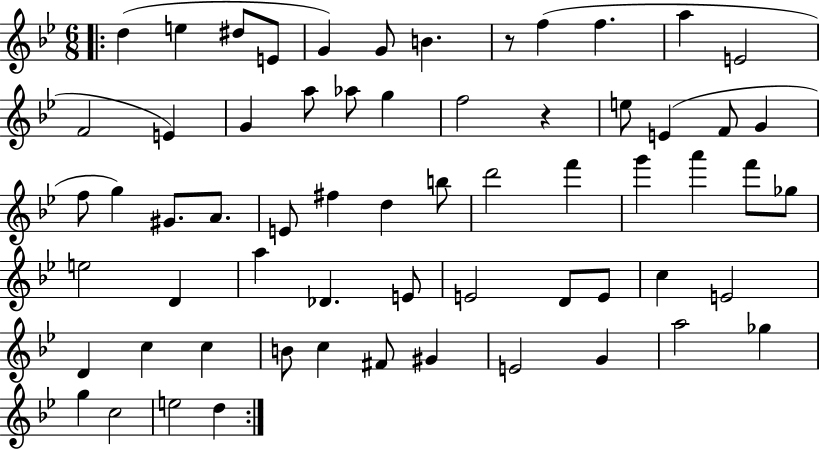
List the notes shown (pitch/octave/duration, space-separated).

D5/q E5/q D#5/e E4/e G4/q G4/e B4/q. R/e F5/q F5/q. A5/q E4/h F4/h E4/q G4/q A5/e Ab5/e G5/q F5/h R/q E5/e E4/q F4/e G4/q F5/e G5/q G#4/e. A4/e. E4/e F#5/q D5/q B5/e D6/h F6/q G6/q A6/q F6/e Gb5/e E5/h D4/q A5/q Db4/q. E4/e E4/h D4/e E4/e C5/q E4/h D4/q C5/q C5/q B4/e C5/q F#4/e G#4/q E4/h G4/q A5/h Gb5/q G5/q C5/h E5/h D5/q